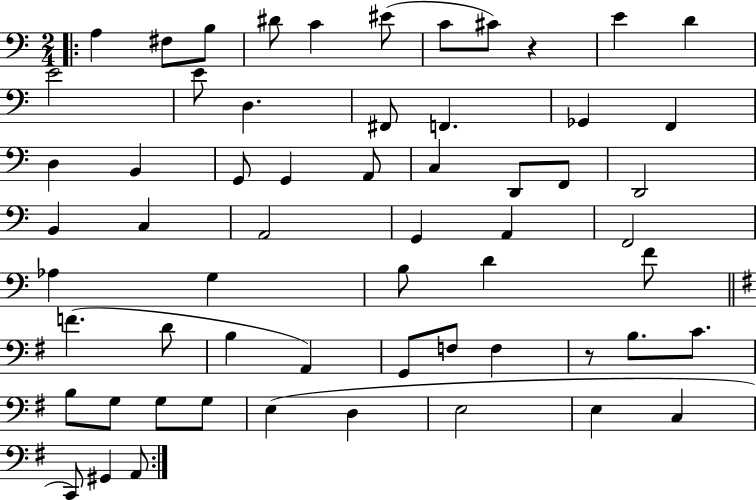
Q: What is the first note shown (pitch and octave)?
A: A3